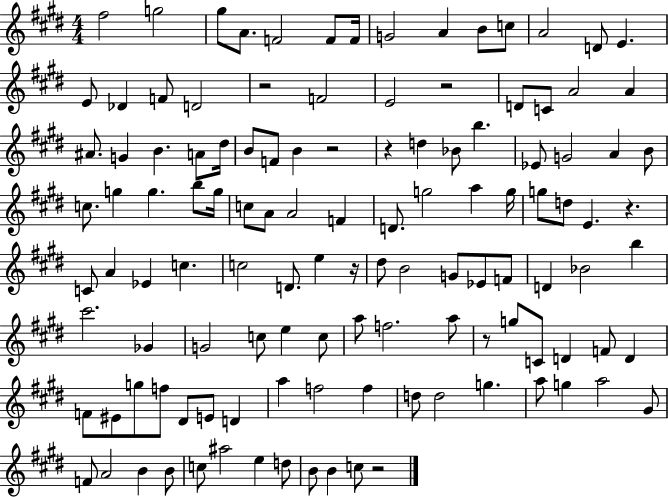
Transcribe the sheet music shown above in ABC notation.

X:1
T:
M:4/4
L:1/8
K:E
f4 =g4 | g A3/2 =F4 =F =F/2 | =G4 A2 B =c | A4 =D E3 |
E _D2 =F =D4 | z4 =F4 | E4 z4 | =D =C A4 A2 |
^A3/2 =G2 B3 =A d/2 | B =F B2 z4 | z2 =d2 _B =b3 | _E =G4 A2 B |
=c3/2 =g2 =g3 b =g/2 | =c A A4 =F2 | =D3/2 =g4 a2 =g/2 | =g =d E3 z3 |
=C A2 _E2 =c3 | =c4 =D3/2 e2 z/2 | d B4 =G _E =F | =D2 _B4 =b2 |
c'6 _G2 | =G4 =c e2 =c | a =f6 a | z =g =C =D2 =F =D2 |
=F ^E =g =f D =E =D2 | a2 =f4 =f2 | =d =d4 =g3 | a =g2 a4 ^G |
=F A4 B2 B | =c ^a4 e2 =d | B B2 =c z4 |]